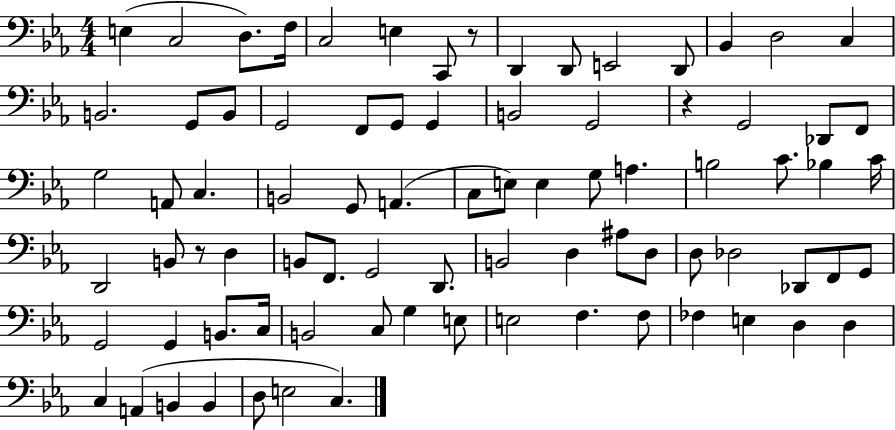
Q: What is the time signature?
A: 4/4